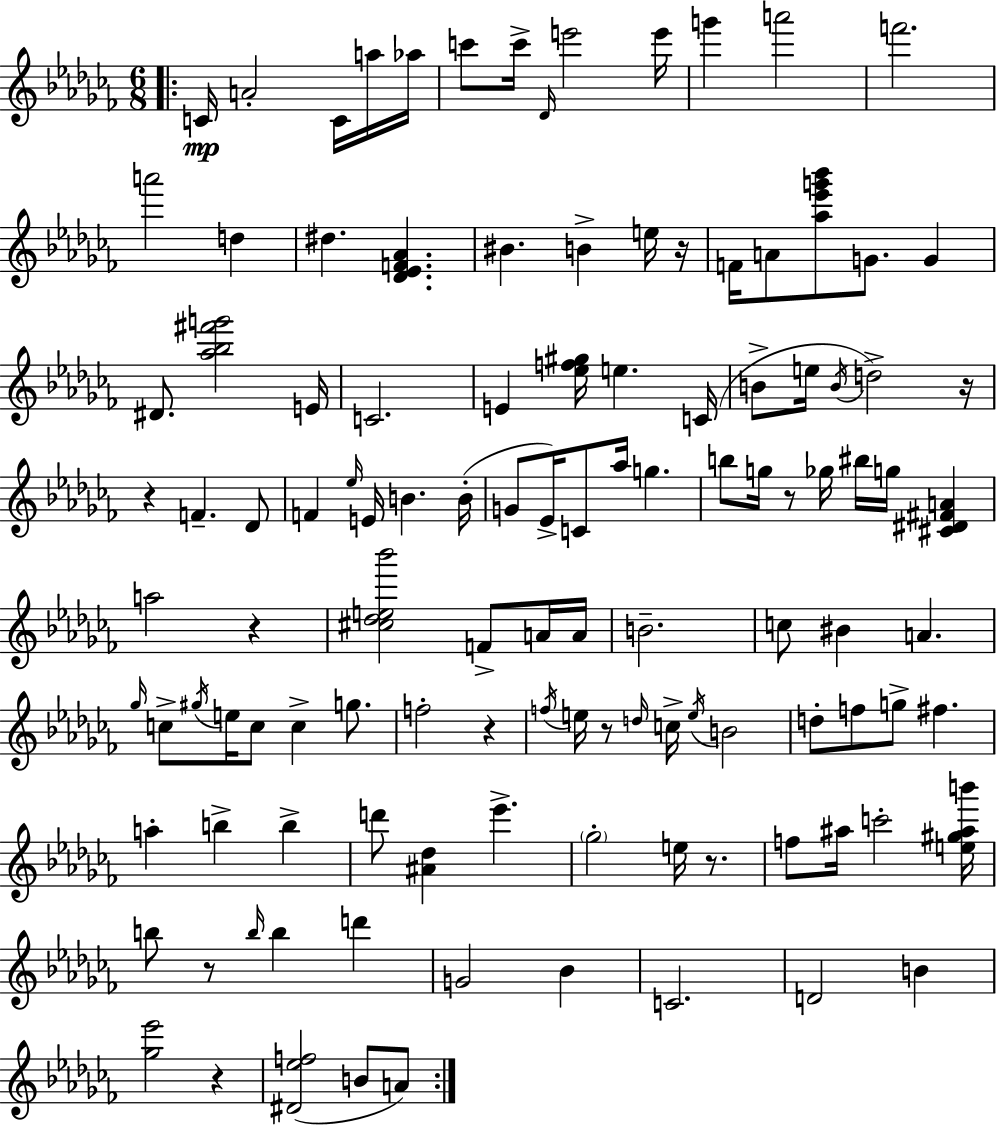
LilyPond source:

{
  \clef treble
  \numericTimeSignature
  \time 6/8
  \key aes \minor
  \repeat volta 2 { \bar ".|:" c'16\mp a'2-. c'16 a''16 aes''16 | c'''8 c'''16-> \grace { des'16 } e'''2 e'''16 | g'''4 a'''2 | f'''2. | \break a'''2 d''4 | dis''4. <des' ees' f' aes'>4. | bis'4. b'4-> e''16 r16 | f'16 a'8 <aes'' ees''' g''' bes'''>8 g'8. g'4 | \break dis'8. <aes'' bes'' fis''' g'''>2 e'16 | c'2. | e'4 <ees'' f'' gis''>16 e''4. c'16( | b'8-> e''16 \acciaccatura { b'16 } d''2->) r16 | \break r4 f'4.-- des'8 | f'4 \grace { ees''16 } e'16 b'4. b'16-.( | g'8 ees'16->) c'8 aes''16 g''4. | b''8 g''16 r8 ges''16 bis''16 g''16 <cis' dis' fis' a'>4 | \break a''2 r4 | <cis'' des'' e'' bes'''>2 f'8-> a'16 a'16 | b'2.-- | c''8 bis'4 a'4. | \break \grace { ges''16 } c''8-> \acciaccatura { gis''16 } e''16 c''8 c''4-> g''8. | f''2-. r4 | \acciaccatura { f''16 } e''16 r8 \grace { d''16 } c''16-> \acciaccatura { e''16 } b'2 | d''8-. f''8 g''8-> fis''4. | \break a''4-. b''4-> b''4-> | d'''8 <ais' des''>4 ees'''4.-> | \parenthesize ges''2-. e''16 r8. | f''8 ais''16 c'''2-. <e'' gis'' ais'' b'''>16 | \break b''8 r8 \grace { b''16 } b''4 d'''4 | g'2 bes'4 | c'2. | d'2 b'4 | \break <ges'' ees'''>2 r4 | <dis' ees'' f''>2( b'8 a'8) | }
}